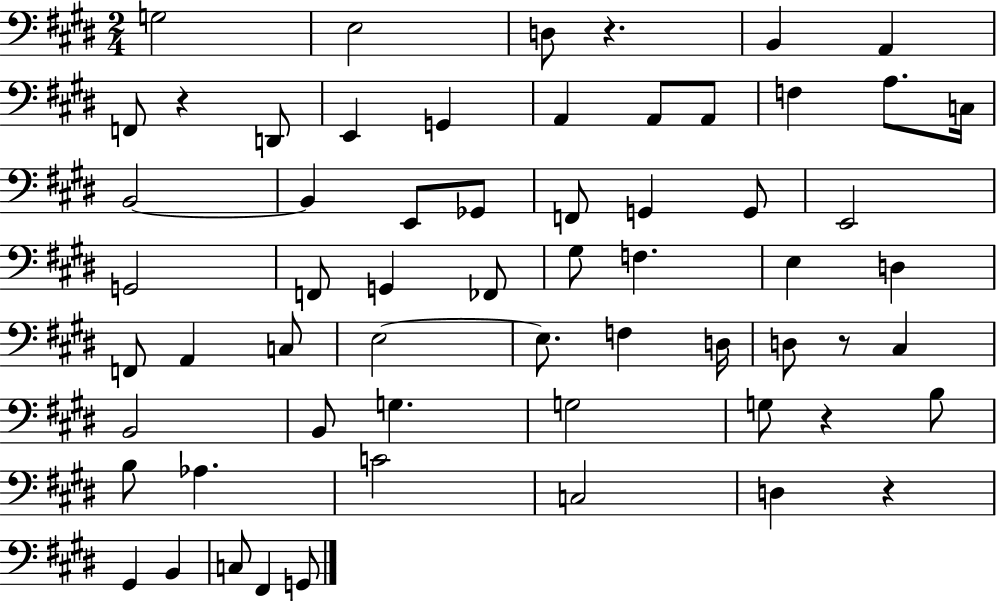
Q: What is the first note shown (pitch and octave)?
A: G3